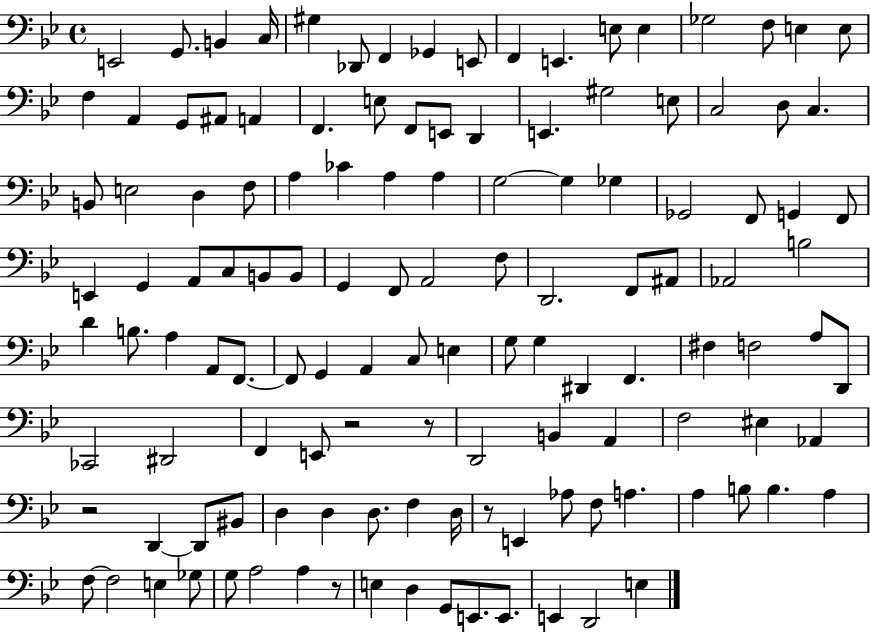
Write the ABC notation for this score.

X:1
T:
M:C
L:1/8
K:Bb clef=bass
=E,,4 G,,3/2 =B,,2 C,/2 | ^G,2 _D,, F,,2 _G,,2 =E,, | F,,2 =E,,3 =E, =E,2 | _G,4 F, =E,2 =E, |
F,2 A,,2 G,, ^A,, =A,,2 | F,,3 =E, F,, =E,, D,,2 | =E,,3 ^G,4 =E, | C,4 D, C,3 |
=B,, =E,4 D,2 F, | A,2 _C2 A,2 A,2 | G,4- G,2 _G,2 | _G,,4 F,, =G,,2 F,, |
=E,,2 G,,2 A,, C, =B,, =B,, | G,,2 F,, A,,4 F, | D,,6 F,, ^A,, | _A,,4 =B,4 |
D2 =B,3/2 A,2 A,, F,,3/2- | F,, G,,2 A,,2 C, =E,2 | G, G,2 ^D,,2 F,,3 | ^F,2 =F,4 A, D,, |
_C,,4 ^D,,4 | F,,2 =E,, z4 z | D,,4 =B,,2 A,,2 | F,4 ^E,2 _A,,2 |
z4 D,,2- D,, ^B,, | D,2 D,2 D,3/2 F,2 D,/2 | z =E,,2 _A, F, =A,3 | A,2 =B, =B,3 A,2 |
F,- F,4 =E,2 _G, | G, A,4 A,2 z | =E,2 D,2 G,, =E,,3/2 =E,,3/2 | =E,,2 D,,4 =E,2 |]